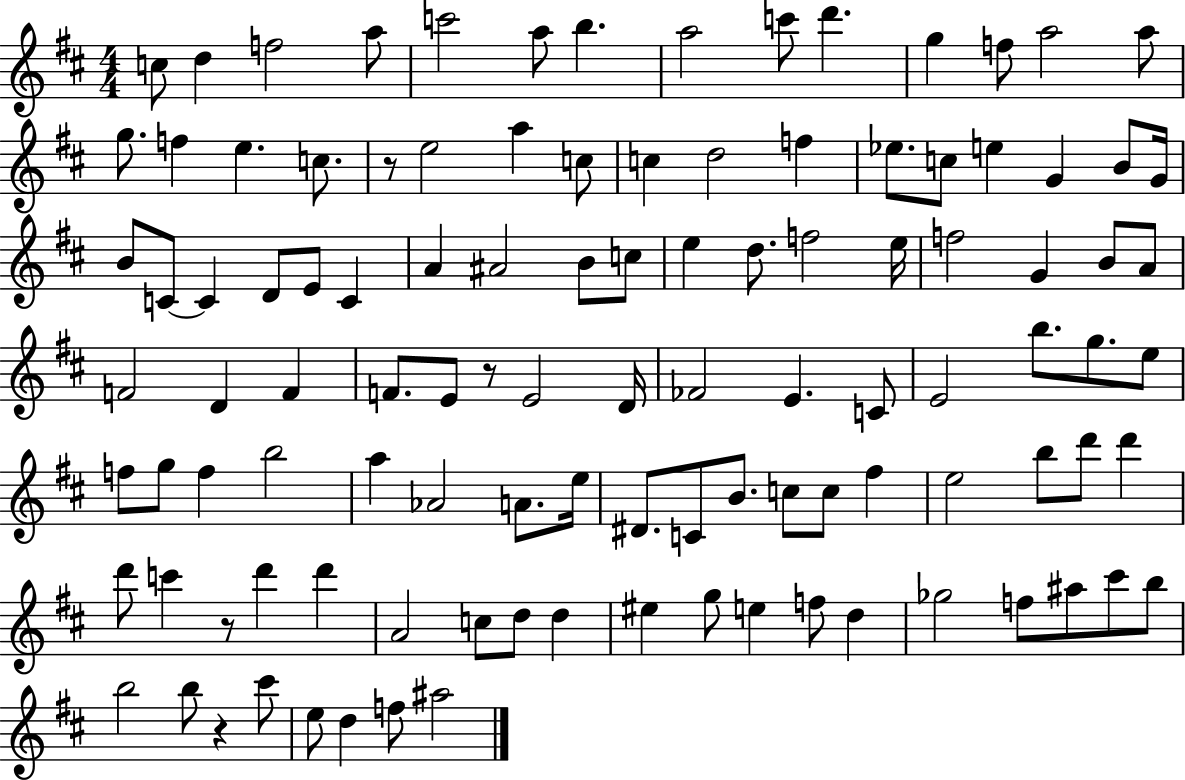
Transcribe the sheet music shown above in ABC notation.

X:1
T:
M:4/4
L:1/8
K:D
=c d2 =f4 a | =c'4 a b3 | a4 =c' d'3 | g2 =f a4 a |
g3/2 =f2 e3 =c3/2 | z e4 a2 =c | =c2 d4 =f2 | _e3/2 =c =e2 G2 B G/2 |
B =C- =C2 D E =C2 | A2 ^A4 B =c | e2 d3/2 =f4 e/2 | =f4 G2 B A |
=F4 D2 =F2 | =F3/2 E z E4 D/2 | _F4 E3 =C | E4 b3/2 g3/2 e |
=f g =f2 b4 | a2 _A4 =A3/2 e/2 | ^D3/2 =C B3/2 =c =c f2 | e4 b d' d'2 |
d' =c'2 z d'2 d'2 | A4 =c d d2 | ^e2 g =e2 =f d2 | _g4 =f ^a c' b |
b4 b z2 c' | e d2 =f ^a4 |]